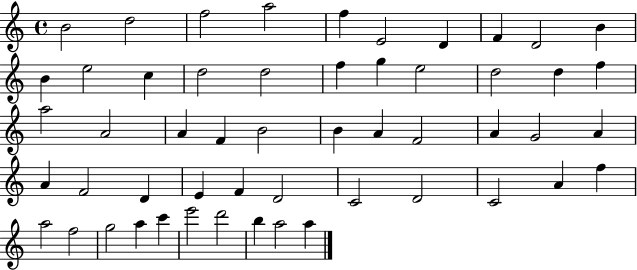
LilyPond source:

{
  \clef treble
  \time 4/4
  \defaultTimeSignature
  \key c \major
  b'2 d''2 | f''2 a''2 | f''4 e'2 d'4 | f'4 d'2 b'4 | \break b'4 e''2 c''4 | d''2 d''2 | f''4 g''4 e''2 | d''2 d''4 f''4 | \break a''2 a'2 | a'4 f'4 b'2 | b'4 a'4 f'2 | a'4 g'2 a'4 | \break a'4 f'2 d'4 | e'4 f'4 d'2 | c'2 d'2 | c'2 a'4 f''4 | \break a''2 f''2 | g''2 a''4 c'''4 | e'''2 d'''2 | b''4 a''2 a''4 | \break \bar "|."
}